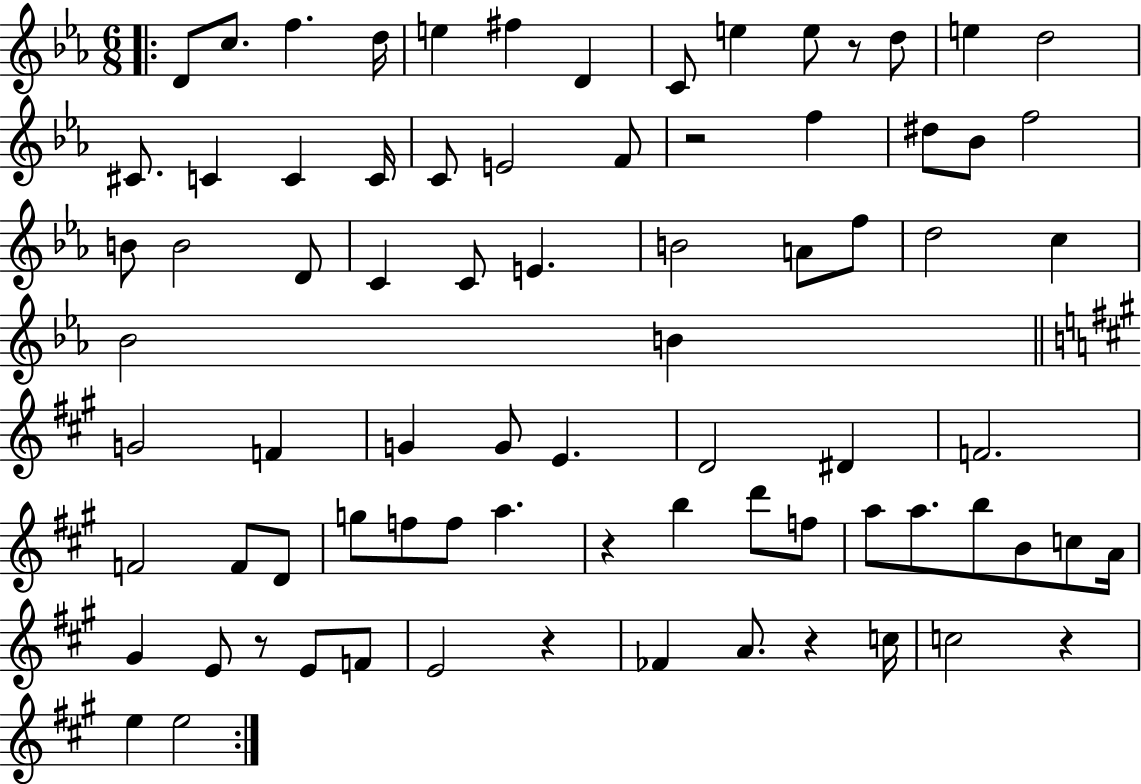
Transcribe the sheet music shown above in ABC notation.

X:1
T:
M:6/8
L:1/8
K:Eb
|: D c3/2 f3 d/2 | =e2 ^f2 D2 | C =e2 =e z d | =e2 d4 |
^C3/2 =C2 =C2 =C/2 | C =E4 F | z4 f2 | ^d B f4 |
=B =B4 D | C2 C =E3 | =B4 =A f | d4 c2 |
B4 =B2 ||
K:A
=G4 =F2 | =G2 =G E3 | D4 ^D2 | =F6 |
=F4 =F D | =g =f =f a3 | z2 b2 d' =f | a a3/2 b B =c A/2 |
G2 E z E =F | E4 z2 | _F2 A3/2 z2 =c/2 | =c4 z2 |
e2 e4 :|